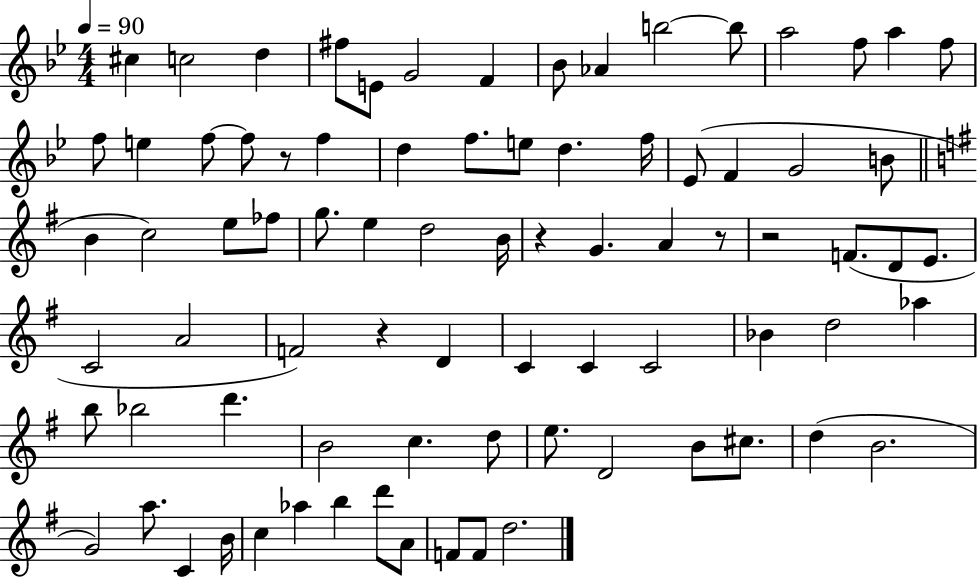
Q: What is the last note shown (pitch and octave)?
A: D5